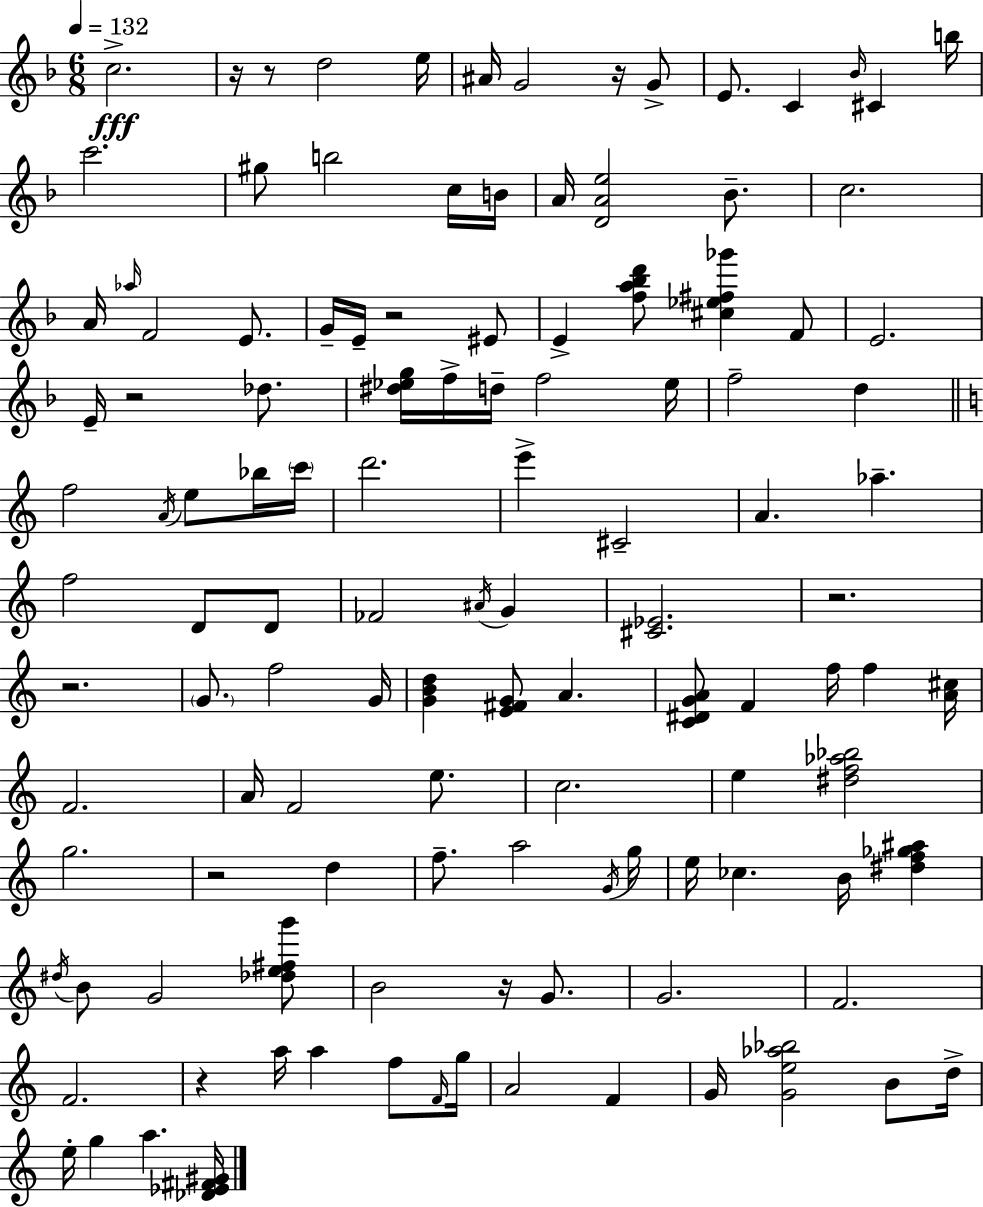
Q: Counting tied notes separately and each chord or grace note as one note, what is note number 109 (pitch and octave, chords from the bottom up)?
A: A5